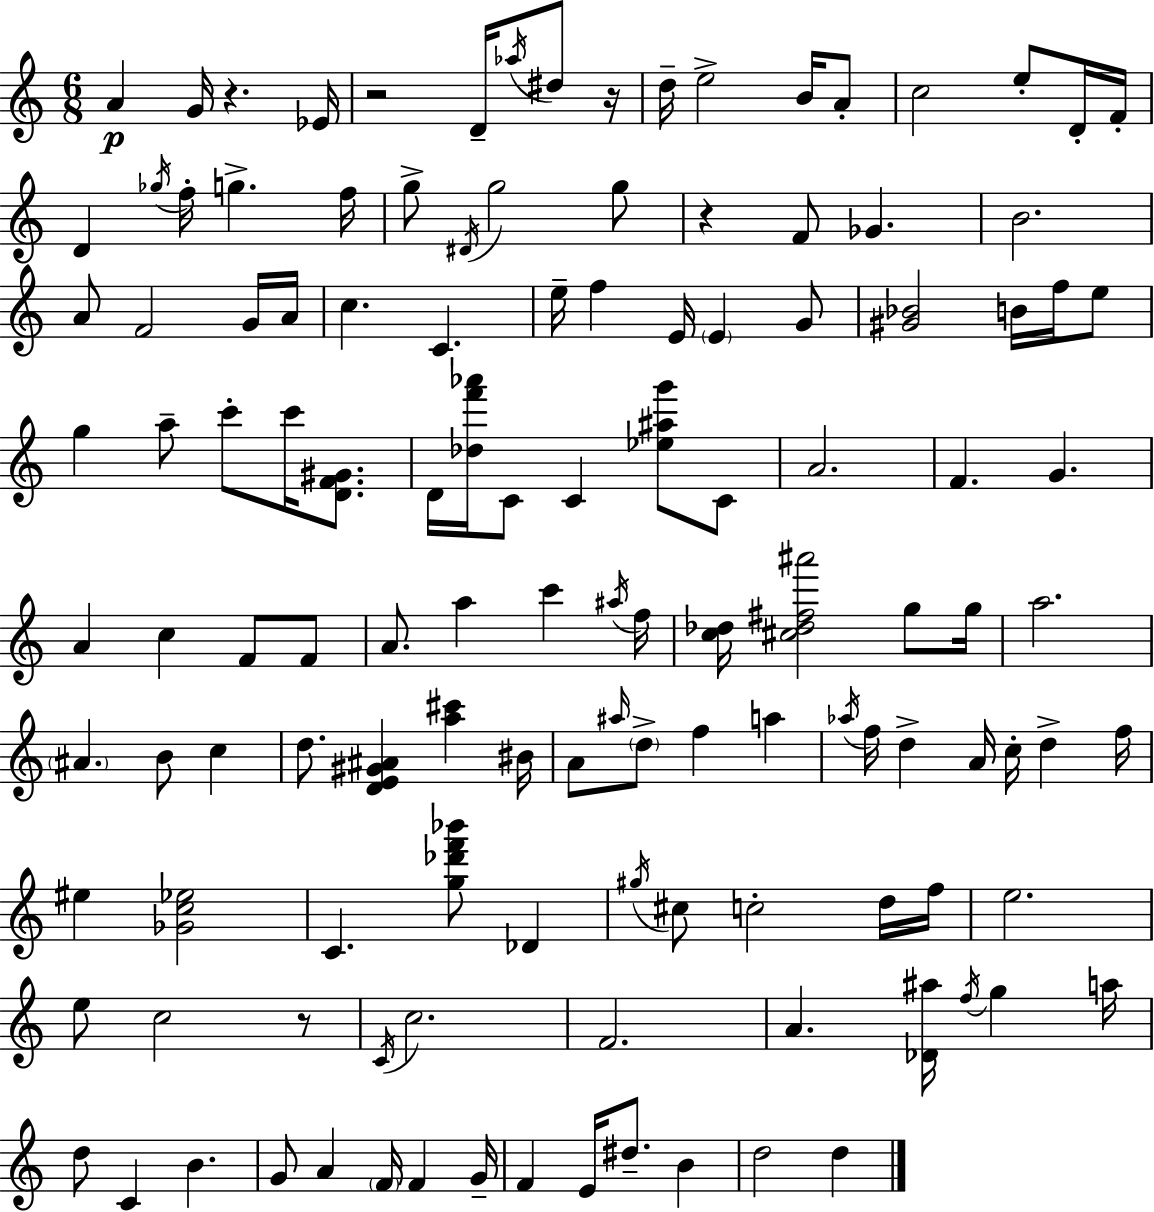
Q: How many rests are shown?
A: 5